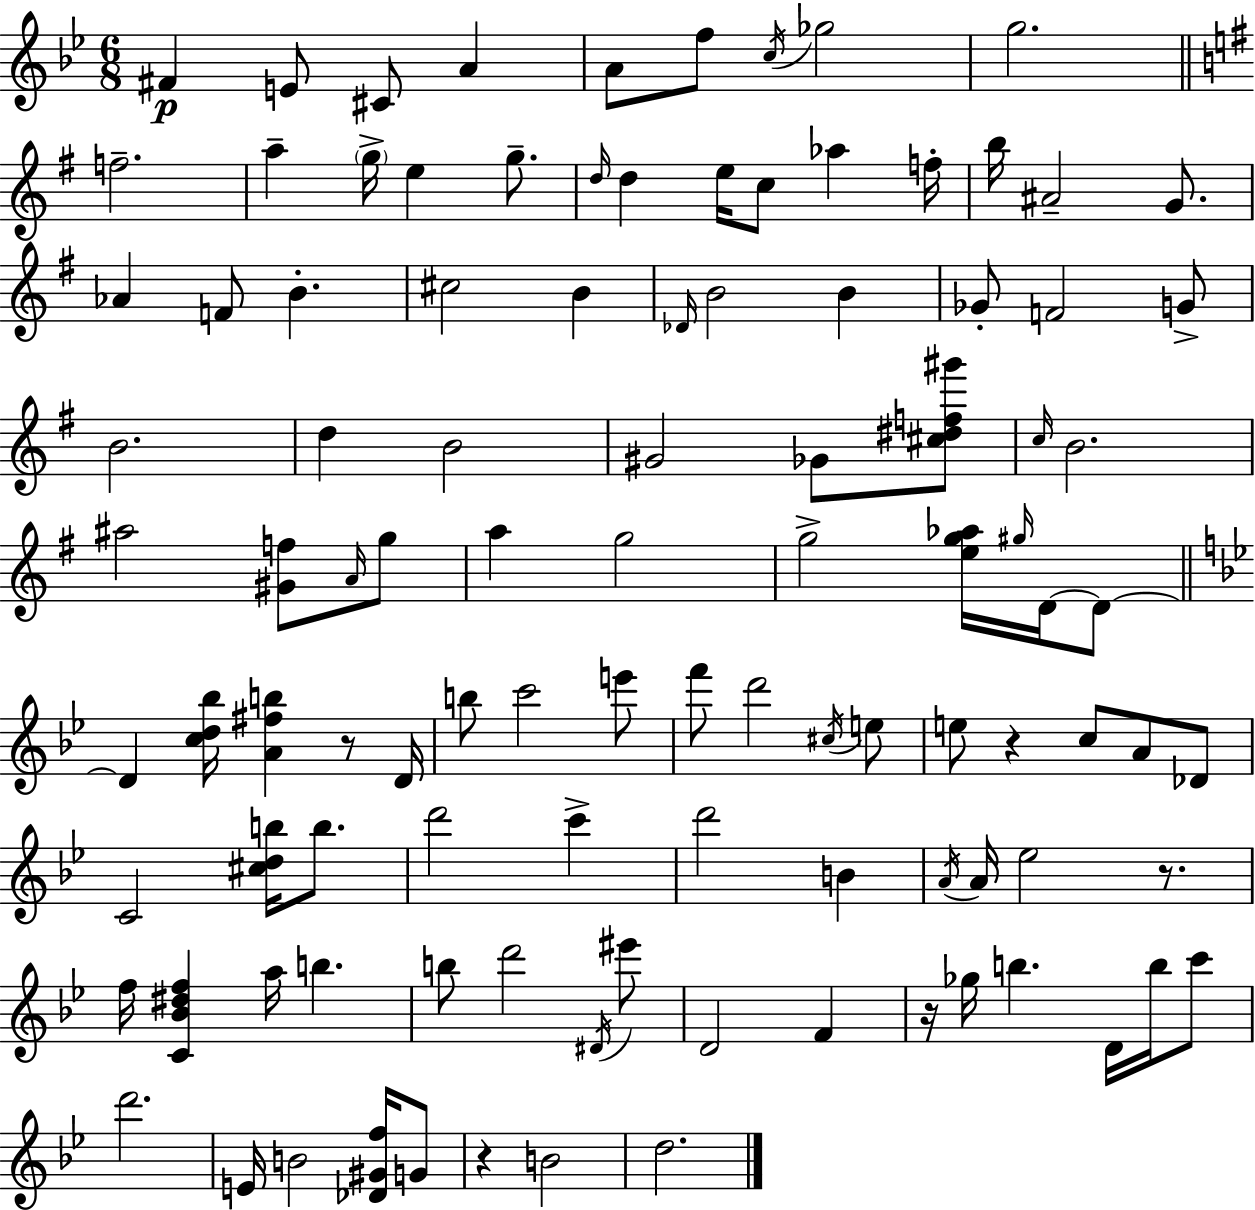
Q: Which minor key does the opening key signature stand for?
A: G minor